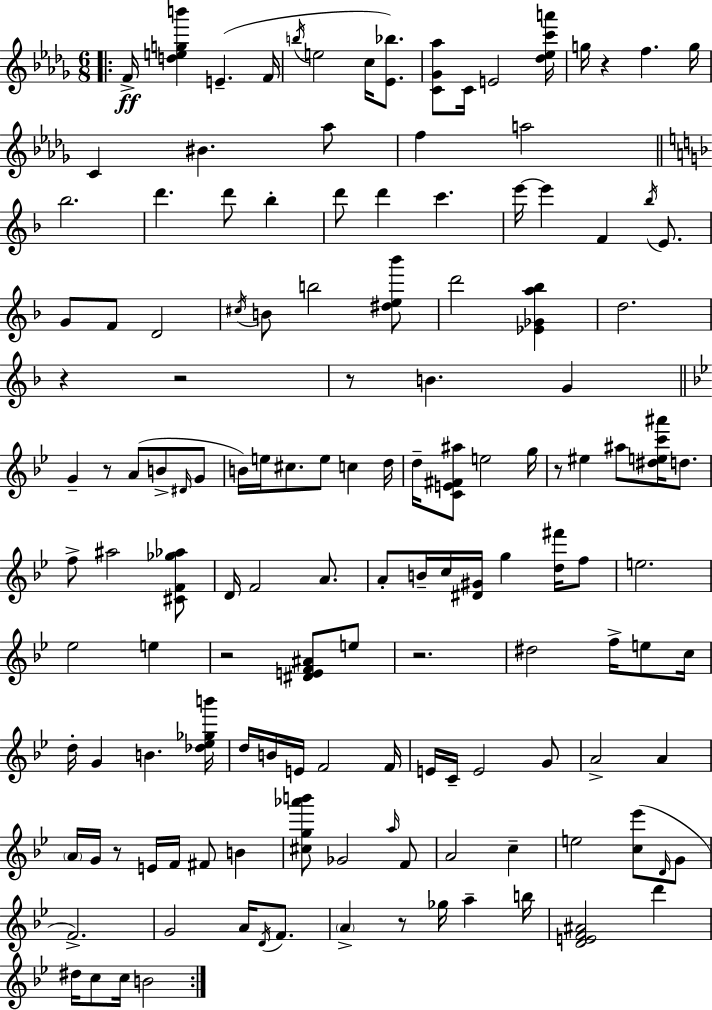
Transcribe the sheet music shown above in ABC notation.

X:1
T:
M:6/8
L:1/8
K:Bbm
|: !ff!!accent!F/2 [=d=e=g=b']2 (!tenuto!=E3 F/2 | {/=b/2} =e4 c/2 [_E_b]3/2) | [CGa] C/2 =E4 [d_ec'=a']/2 | =g/2 z2 f3 =g/2 |
C2 ^B3 a | f2 =a4 ||
K:F
b6 | d'3 d' .b2 | d' d'2 c'3 | e'/2- e'2 F2 {/b/2} E3/2 |
G F D4 | {/^c/2} =B =b4 [^de_b'] | d'4 [_E_Gab]2 | d6 |
z2 z4 | z =B3 G2 ||
K:Bb
!tenuto!G2 z (A !accent!=B {^D/2} G | =B/2) =e/2 ^c3/2 =e =c2 d/2 | !tenuto!d/2 [C=E^F^a] =e4 g/2 | z ^e2 ^a [^d=ec'^a']/2 =d3/2 |
!accent!f ^a4 [^CF_g_a] | D/2 F4 A3/2 | .A !tenuto!=B/2 c/2 [^D^G]/2 =g2 [=d^f']/2 =f | =e6 |
e4 =e2 | z4 [^D=EF^A] =e | z6 | ^d4 !accent!f/2 =e c/2 |
.d/2 G2 =B3 [_de_g=b']/2 | d/2 =B/2 =E/2 F4 F/2 | =E/2 !tenuto!C/2 =E4 G | !accent!A4 A2 |
A/2 G/2 z =E/2 F/2 ^F =B2 | [^cg_a'=b'] _G4 {=a/2} F | A4 !tenuto!c2 | =e4 ([c_e'] {D/2} G |
!accent!F6) | G4 A/2 {/D/2} F3/2 | !accent!A2 z _g/2 !tenuto!a2 =b/2 | [D=EF^A]4 d'2 |
^d/2 c c/2 =B4 :|